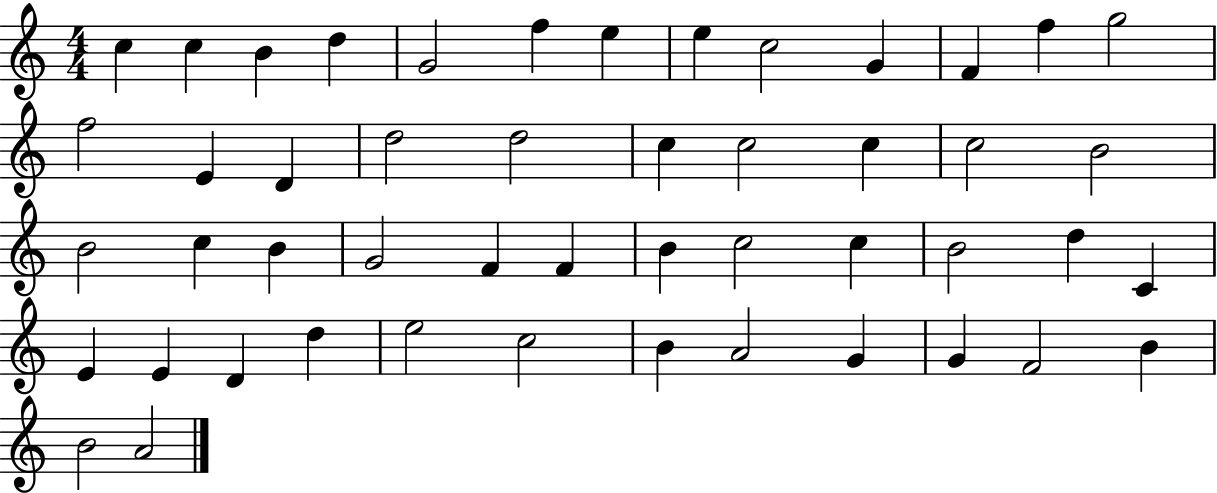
X:1
T:
M:4/4
L:1/8
K:C
c2 c2 B2 d2 | G4 f2 e2 | e2 c4 G2 | F2 f2 g4 |
f4 E2 D2 | d4 d4 | c2 c4 c2 | c4 B4 |
B4 c2 B2 | G4 F2 F2 | B2 c4 c2 | B4 d2 C2 |
E2 E2 D2 d2 | e4 c4 | B2 A4 G2 | G2 F4 B2 |
B4 A4 |]